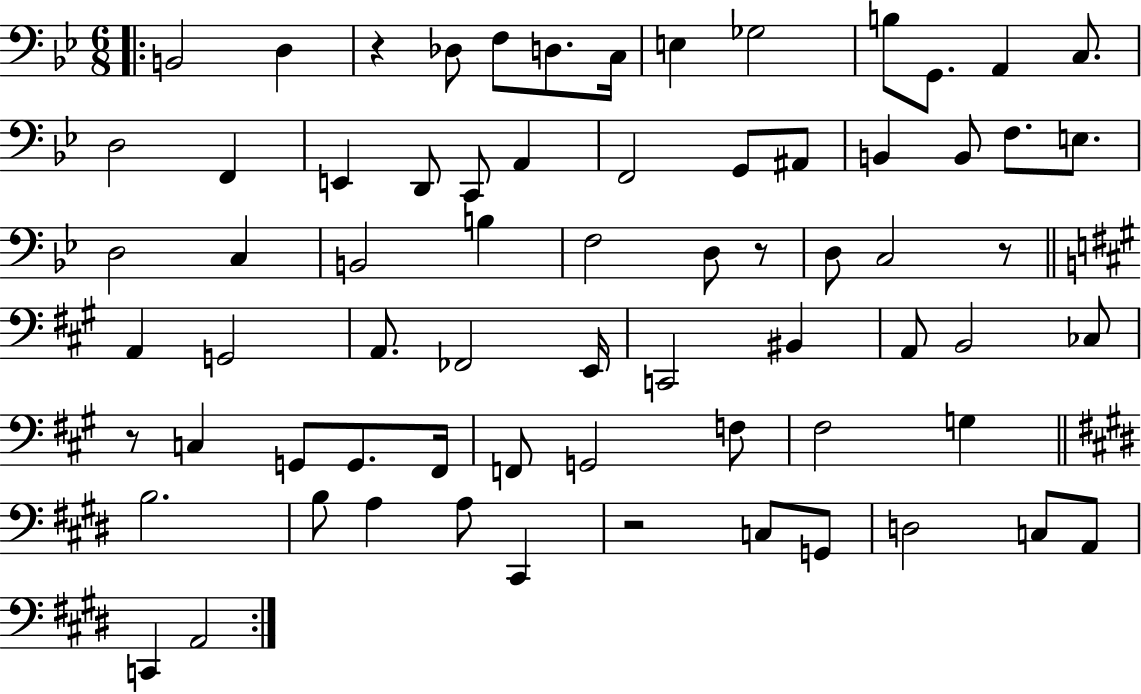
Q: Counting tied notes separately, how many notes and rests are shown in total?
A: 69